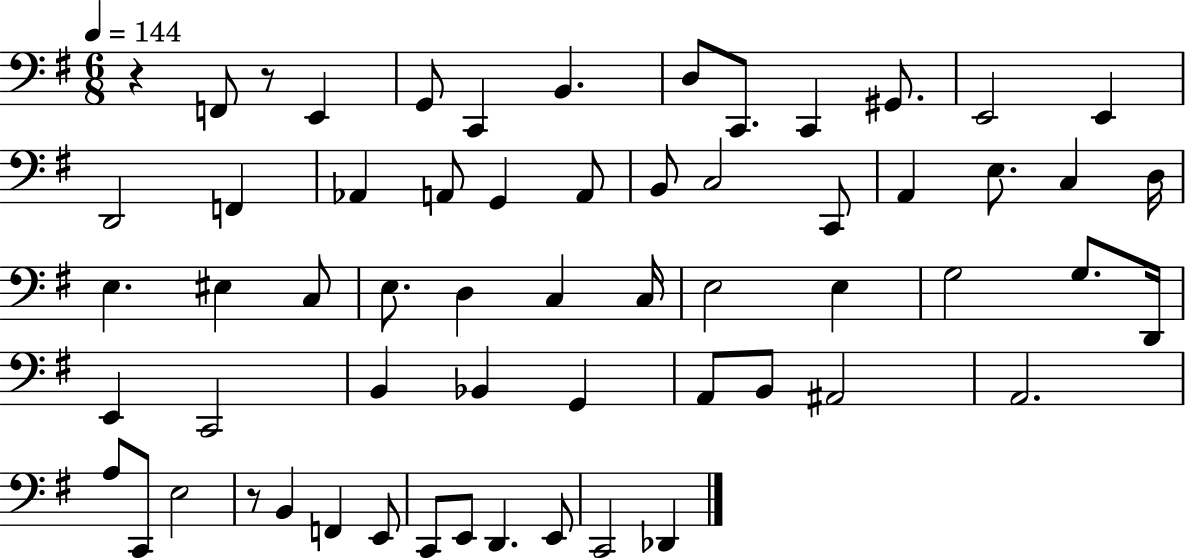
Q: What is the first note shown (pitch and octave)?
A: F2